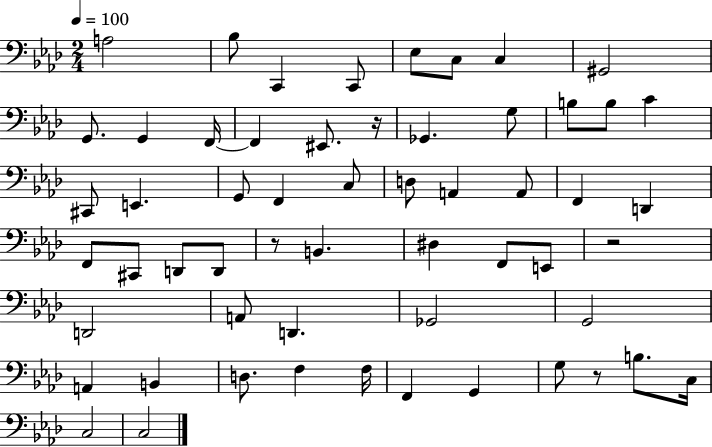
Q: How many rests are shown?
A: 4